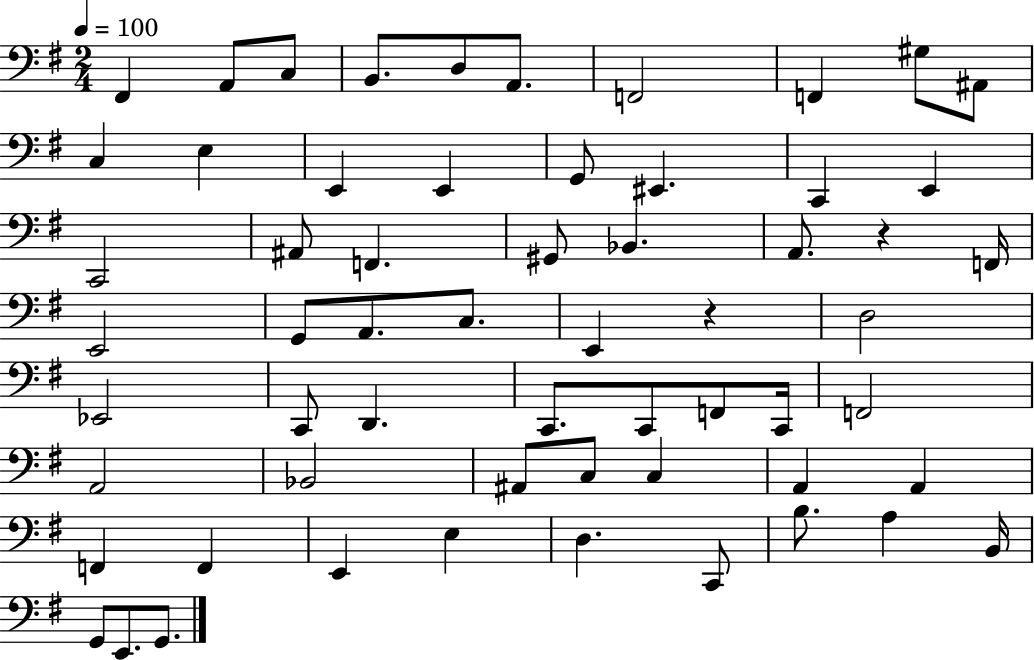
{
  \clef bass
  \numericTimeSignature
  \time 2/4
  \key g \major
  \tempo 4 = 100
  fis,4 a,8 c8 | b,8. d8 a,8. | f,2 | f,4 gis8 ais,8 | \break c4 e4 | e,4 e,4 | g,8 eis,4. | c,4 e,4 | \break c,2 | ais,8 f,4. | gis,8 bes,4. | a,8. r4 f,16 | \break e,2 | g,8 a,8. c8. | e,4 r4 | d2 | \break ees,2 | c,8 d,4. | c,8. c,8 f,8 c,16 | f,2 | \break a,2 | bes,2 | ais,8 c8 c4 | a,4 a,4 | \break f,4 f,4 | e,4 e4 | d4. c,8 | b8. a4 b,16 | \break g,8 e,8. g,8. | \bar "|."
}